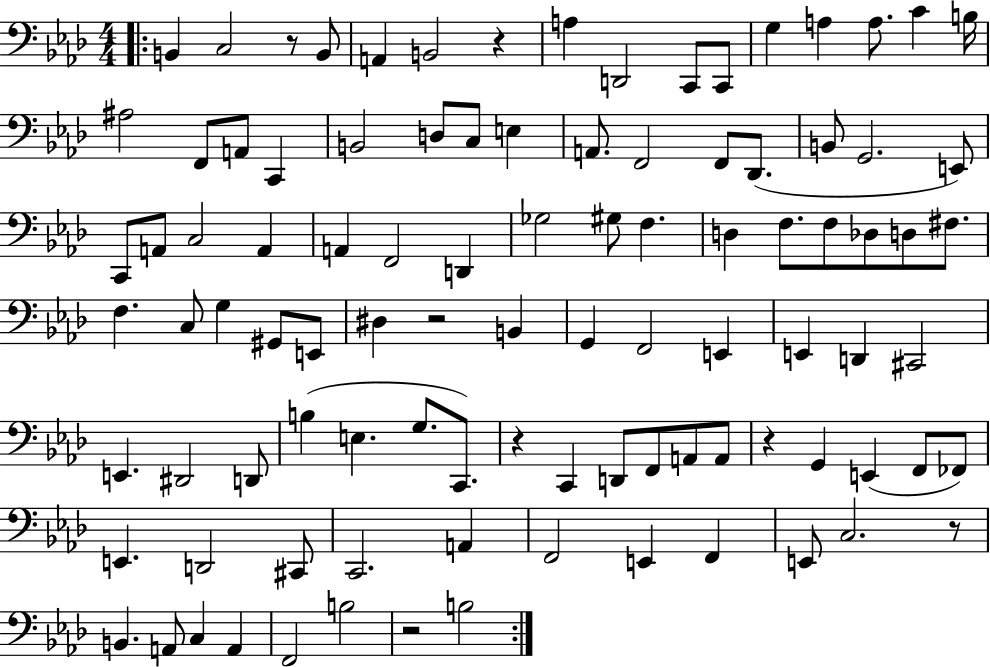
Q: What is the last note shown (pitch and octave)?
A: B3